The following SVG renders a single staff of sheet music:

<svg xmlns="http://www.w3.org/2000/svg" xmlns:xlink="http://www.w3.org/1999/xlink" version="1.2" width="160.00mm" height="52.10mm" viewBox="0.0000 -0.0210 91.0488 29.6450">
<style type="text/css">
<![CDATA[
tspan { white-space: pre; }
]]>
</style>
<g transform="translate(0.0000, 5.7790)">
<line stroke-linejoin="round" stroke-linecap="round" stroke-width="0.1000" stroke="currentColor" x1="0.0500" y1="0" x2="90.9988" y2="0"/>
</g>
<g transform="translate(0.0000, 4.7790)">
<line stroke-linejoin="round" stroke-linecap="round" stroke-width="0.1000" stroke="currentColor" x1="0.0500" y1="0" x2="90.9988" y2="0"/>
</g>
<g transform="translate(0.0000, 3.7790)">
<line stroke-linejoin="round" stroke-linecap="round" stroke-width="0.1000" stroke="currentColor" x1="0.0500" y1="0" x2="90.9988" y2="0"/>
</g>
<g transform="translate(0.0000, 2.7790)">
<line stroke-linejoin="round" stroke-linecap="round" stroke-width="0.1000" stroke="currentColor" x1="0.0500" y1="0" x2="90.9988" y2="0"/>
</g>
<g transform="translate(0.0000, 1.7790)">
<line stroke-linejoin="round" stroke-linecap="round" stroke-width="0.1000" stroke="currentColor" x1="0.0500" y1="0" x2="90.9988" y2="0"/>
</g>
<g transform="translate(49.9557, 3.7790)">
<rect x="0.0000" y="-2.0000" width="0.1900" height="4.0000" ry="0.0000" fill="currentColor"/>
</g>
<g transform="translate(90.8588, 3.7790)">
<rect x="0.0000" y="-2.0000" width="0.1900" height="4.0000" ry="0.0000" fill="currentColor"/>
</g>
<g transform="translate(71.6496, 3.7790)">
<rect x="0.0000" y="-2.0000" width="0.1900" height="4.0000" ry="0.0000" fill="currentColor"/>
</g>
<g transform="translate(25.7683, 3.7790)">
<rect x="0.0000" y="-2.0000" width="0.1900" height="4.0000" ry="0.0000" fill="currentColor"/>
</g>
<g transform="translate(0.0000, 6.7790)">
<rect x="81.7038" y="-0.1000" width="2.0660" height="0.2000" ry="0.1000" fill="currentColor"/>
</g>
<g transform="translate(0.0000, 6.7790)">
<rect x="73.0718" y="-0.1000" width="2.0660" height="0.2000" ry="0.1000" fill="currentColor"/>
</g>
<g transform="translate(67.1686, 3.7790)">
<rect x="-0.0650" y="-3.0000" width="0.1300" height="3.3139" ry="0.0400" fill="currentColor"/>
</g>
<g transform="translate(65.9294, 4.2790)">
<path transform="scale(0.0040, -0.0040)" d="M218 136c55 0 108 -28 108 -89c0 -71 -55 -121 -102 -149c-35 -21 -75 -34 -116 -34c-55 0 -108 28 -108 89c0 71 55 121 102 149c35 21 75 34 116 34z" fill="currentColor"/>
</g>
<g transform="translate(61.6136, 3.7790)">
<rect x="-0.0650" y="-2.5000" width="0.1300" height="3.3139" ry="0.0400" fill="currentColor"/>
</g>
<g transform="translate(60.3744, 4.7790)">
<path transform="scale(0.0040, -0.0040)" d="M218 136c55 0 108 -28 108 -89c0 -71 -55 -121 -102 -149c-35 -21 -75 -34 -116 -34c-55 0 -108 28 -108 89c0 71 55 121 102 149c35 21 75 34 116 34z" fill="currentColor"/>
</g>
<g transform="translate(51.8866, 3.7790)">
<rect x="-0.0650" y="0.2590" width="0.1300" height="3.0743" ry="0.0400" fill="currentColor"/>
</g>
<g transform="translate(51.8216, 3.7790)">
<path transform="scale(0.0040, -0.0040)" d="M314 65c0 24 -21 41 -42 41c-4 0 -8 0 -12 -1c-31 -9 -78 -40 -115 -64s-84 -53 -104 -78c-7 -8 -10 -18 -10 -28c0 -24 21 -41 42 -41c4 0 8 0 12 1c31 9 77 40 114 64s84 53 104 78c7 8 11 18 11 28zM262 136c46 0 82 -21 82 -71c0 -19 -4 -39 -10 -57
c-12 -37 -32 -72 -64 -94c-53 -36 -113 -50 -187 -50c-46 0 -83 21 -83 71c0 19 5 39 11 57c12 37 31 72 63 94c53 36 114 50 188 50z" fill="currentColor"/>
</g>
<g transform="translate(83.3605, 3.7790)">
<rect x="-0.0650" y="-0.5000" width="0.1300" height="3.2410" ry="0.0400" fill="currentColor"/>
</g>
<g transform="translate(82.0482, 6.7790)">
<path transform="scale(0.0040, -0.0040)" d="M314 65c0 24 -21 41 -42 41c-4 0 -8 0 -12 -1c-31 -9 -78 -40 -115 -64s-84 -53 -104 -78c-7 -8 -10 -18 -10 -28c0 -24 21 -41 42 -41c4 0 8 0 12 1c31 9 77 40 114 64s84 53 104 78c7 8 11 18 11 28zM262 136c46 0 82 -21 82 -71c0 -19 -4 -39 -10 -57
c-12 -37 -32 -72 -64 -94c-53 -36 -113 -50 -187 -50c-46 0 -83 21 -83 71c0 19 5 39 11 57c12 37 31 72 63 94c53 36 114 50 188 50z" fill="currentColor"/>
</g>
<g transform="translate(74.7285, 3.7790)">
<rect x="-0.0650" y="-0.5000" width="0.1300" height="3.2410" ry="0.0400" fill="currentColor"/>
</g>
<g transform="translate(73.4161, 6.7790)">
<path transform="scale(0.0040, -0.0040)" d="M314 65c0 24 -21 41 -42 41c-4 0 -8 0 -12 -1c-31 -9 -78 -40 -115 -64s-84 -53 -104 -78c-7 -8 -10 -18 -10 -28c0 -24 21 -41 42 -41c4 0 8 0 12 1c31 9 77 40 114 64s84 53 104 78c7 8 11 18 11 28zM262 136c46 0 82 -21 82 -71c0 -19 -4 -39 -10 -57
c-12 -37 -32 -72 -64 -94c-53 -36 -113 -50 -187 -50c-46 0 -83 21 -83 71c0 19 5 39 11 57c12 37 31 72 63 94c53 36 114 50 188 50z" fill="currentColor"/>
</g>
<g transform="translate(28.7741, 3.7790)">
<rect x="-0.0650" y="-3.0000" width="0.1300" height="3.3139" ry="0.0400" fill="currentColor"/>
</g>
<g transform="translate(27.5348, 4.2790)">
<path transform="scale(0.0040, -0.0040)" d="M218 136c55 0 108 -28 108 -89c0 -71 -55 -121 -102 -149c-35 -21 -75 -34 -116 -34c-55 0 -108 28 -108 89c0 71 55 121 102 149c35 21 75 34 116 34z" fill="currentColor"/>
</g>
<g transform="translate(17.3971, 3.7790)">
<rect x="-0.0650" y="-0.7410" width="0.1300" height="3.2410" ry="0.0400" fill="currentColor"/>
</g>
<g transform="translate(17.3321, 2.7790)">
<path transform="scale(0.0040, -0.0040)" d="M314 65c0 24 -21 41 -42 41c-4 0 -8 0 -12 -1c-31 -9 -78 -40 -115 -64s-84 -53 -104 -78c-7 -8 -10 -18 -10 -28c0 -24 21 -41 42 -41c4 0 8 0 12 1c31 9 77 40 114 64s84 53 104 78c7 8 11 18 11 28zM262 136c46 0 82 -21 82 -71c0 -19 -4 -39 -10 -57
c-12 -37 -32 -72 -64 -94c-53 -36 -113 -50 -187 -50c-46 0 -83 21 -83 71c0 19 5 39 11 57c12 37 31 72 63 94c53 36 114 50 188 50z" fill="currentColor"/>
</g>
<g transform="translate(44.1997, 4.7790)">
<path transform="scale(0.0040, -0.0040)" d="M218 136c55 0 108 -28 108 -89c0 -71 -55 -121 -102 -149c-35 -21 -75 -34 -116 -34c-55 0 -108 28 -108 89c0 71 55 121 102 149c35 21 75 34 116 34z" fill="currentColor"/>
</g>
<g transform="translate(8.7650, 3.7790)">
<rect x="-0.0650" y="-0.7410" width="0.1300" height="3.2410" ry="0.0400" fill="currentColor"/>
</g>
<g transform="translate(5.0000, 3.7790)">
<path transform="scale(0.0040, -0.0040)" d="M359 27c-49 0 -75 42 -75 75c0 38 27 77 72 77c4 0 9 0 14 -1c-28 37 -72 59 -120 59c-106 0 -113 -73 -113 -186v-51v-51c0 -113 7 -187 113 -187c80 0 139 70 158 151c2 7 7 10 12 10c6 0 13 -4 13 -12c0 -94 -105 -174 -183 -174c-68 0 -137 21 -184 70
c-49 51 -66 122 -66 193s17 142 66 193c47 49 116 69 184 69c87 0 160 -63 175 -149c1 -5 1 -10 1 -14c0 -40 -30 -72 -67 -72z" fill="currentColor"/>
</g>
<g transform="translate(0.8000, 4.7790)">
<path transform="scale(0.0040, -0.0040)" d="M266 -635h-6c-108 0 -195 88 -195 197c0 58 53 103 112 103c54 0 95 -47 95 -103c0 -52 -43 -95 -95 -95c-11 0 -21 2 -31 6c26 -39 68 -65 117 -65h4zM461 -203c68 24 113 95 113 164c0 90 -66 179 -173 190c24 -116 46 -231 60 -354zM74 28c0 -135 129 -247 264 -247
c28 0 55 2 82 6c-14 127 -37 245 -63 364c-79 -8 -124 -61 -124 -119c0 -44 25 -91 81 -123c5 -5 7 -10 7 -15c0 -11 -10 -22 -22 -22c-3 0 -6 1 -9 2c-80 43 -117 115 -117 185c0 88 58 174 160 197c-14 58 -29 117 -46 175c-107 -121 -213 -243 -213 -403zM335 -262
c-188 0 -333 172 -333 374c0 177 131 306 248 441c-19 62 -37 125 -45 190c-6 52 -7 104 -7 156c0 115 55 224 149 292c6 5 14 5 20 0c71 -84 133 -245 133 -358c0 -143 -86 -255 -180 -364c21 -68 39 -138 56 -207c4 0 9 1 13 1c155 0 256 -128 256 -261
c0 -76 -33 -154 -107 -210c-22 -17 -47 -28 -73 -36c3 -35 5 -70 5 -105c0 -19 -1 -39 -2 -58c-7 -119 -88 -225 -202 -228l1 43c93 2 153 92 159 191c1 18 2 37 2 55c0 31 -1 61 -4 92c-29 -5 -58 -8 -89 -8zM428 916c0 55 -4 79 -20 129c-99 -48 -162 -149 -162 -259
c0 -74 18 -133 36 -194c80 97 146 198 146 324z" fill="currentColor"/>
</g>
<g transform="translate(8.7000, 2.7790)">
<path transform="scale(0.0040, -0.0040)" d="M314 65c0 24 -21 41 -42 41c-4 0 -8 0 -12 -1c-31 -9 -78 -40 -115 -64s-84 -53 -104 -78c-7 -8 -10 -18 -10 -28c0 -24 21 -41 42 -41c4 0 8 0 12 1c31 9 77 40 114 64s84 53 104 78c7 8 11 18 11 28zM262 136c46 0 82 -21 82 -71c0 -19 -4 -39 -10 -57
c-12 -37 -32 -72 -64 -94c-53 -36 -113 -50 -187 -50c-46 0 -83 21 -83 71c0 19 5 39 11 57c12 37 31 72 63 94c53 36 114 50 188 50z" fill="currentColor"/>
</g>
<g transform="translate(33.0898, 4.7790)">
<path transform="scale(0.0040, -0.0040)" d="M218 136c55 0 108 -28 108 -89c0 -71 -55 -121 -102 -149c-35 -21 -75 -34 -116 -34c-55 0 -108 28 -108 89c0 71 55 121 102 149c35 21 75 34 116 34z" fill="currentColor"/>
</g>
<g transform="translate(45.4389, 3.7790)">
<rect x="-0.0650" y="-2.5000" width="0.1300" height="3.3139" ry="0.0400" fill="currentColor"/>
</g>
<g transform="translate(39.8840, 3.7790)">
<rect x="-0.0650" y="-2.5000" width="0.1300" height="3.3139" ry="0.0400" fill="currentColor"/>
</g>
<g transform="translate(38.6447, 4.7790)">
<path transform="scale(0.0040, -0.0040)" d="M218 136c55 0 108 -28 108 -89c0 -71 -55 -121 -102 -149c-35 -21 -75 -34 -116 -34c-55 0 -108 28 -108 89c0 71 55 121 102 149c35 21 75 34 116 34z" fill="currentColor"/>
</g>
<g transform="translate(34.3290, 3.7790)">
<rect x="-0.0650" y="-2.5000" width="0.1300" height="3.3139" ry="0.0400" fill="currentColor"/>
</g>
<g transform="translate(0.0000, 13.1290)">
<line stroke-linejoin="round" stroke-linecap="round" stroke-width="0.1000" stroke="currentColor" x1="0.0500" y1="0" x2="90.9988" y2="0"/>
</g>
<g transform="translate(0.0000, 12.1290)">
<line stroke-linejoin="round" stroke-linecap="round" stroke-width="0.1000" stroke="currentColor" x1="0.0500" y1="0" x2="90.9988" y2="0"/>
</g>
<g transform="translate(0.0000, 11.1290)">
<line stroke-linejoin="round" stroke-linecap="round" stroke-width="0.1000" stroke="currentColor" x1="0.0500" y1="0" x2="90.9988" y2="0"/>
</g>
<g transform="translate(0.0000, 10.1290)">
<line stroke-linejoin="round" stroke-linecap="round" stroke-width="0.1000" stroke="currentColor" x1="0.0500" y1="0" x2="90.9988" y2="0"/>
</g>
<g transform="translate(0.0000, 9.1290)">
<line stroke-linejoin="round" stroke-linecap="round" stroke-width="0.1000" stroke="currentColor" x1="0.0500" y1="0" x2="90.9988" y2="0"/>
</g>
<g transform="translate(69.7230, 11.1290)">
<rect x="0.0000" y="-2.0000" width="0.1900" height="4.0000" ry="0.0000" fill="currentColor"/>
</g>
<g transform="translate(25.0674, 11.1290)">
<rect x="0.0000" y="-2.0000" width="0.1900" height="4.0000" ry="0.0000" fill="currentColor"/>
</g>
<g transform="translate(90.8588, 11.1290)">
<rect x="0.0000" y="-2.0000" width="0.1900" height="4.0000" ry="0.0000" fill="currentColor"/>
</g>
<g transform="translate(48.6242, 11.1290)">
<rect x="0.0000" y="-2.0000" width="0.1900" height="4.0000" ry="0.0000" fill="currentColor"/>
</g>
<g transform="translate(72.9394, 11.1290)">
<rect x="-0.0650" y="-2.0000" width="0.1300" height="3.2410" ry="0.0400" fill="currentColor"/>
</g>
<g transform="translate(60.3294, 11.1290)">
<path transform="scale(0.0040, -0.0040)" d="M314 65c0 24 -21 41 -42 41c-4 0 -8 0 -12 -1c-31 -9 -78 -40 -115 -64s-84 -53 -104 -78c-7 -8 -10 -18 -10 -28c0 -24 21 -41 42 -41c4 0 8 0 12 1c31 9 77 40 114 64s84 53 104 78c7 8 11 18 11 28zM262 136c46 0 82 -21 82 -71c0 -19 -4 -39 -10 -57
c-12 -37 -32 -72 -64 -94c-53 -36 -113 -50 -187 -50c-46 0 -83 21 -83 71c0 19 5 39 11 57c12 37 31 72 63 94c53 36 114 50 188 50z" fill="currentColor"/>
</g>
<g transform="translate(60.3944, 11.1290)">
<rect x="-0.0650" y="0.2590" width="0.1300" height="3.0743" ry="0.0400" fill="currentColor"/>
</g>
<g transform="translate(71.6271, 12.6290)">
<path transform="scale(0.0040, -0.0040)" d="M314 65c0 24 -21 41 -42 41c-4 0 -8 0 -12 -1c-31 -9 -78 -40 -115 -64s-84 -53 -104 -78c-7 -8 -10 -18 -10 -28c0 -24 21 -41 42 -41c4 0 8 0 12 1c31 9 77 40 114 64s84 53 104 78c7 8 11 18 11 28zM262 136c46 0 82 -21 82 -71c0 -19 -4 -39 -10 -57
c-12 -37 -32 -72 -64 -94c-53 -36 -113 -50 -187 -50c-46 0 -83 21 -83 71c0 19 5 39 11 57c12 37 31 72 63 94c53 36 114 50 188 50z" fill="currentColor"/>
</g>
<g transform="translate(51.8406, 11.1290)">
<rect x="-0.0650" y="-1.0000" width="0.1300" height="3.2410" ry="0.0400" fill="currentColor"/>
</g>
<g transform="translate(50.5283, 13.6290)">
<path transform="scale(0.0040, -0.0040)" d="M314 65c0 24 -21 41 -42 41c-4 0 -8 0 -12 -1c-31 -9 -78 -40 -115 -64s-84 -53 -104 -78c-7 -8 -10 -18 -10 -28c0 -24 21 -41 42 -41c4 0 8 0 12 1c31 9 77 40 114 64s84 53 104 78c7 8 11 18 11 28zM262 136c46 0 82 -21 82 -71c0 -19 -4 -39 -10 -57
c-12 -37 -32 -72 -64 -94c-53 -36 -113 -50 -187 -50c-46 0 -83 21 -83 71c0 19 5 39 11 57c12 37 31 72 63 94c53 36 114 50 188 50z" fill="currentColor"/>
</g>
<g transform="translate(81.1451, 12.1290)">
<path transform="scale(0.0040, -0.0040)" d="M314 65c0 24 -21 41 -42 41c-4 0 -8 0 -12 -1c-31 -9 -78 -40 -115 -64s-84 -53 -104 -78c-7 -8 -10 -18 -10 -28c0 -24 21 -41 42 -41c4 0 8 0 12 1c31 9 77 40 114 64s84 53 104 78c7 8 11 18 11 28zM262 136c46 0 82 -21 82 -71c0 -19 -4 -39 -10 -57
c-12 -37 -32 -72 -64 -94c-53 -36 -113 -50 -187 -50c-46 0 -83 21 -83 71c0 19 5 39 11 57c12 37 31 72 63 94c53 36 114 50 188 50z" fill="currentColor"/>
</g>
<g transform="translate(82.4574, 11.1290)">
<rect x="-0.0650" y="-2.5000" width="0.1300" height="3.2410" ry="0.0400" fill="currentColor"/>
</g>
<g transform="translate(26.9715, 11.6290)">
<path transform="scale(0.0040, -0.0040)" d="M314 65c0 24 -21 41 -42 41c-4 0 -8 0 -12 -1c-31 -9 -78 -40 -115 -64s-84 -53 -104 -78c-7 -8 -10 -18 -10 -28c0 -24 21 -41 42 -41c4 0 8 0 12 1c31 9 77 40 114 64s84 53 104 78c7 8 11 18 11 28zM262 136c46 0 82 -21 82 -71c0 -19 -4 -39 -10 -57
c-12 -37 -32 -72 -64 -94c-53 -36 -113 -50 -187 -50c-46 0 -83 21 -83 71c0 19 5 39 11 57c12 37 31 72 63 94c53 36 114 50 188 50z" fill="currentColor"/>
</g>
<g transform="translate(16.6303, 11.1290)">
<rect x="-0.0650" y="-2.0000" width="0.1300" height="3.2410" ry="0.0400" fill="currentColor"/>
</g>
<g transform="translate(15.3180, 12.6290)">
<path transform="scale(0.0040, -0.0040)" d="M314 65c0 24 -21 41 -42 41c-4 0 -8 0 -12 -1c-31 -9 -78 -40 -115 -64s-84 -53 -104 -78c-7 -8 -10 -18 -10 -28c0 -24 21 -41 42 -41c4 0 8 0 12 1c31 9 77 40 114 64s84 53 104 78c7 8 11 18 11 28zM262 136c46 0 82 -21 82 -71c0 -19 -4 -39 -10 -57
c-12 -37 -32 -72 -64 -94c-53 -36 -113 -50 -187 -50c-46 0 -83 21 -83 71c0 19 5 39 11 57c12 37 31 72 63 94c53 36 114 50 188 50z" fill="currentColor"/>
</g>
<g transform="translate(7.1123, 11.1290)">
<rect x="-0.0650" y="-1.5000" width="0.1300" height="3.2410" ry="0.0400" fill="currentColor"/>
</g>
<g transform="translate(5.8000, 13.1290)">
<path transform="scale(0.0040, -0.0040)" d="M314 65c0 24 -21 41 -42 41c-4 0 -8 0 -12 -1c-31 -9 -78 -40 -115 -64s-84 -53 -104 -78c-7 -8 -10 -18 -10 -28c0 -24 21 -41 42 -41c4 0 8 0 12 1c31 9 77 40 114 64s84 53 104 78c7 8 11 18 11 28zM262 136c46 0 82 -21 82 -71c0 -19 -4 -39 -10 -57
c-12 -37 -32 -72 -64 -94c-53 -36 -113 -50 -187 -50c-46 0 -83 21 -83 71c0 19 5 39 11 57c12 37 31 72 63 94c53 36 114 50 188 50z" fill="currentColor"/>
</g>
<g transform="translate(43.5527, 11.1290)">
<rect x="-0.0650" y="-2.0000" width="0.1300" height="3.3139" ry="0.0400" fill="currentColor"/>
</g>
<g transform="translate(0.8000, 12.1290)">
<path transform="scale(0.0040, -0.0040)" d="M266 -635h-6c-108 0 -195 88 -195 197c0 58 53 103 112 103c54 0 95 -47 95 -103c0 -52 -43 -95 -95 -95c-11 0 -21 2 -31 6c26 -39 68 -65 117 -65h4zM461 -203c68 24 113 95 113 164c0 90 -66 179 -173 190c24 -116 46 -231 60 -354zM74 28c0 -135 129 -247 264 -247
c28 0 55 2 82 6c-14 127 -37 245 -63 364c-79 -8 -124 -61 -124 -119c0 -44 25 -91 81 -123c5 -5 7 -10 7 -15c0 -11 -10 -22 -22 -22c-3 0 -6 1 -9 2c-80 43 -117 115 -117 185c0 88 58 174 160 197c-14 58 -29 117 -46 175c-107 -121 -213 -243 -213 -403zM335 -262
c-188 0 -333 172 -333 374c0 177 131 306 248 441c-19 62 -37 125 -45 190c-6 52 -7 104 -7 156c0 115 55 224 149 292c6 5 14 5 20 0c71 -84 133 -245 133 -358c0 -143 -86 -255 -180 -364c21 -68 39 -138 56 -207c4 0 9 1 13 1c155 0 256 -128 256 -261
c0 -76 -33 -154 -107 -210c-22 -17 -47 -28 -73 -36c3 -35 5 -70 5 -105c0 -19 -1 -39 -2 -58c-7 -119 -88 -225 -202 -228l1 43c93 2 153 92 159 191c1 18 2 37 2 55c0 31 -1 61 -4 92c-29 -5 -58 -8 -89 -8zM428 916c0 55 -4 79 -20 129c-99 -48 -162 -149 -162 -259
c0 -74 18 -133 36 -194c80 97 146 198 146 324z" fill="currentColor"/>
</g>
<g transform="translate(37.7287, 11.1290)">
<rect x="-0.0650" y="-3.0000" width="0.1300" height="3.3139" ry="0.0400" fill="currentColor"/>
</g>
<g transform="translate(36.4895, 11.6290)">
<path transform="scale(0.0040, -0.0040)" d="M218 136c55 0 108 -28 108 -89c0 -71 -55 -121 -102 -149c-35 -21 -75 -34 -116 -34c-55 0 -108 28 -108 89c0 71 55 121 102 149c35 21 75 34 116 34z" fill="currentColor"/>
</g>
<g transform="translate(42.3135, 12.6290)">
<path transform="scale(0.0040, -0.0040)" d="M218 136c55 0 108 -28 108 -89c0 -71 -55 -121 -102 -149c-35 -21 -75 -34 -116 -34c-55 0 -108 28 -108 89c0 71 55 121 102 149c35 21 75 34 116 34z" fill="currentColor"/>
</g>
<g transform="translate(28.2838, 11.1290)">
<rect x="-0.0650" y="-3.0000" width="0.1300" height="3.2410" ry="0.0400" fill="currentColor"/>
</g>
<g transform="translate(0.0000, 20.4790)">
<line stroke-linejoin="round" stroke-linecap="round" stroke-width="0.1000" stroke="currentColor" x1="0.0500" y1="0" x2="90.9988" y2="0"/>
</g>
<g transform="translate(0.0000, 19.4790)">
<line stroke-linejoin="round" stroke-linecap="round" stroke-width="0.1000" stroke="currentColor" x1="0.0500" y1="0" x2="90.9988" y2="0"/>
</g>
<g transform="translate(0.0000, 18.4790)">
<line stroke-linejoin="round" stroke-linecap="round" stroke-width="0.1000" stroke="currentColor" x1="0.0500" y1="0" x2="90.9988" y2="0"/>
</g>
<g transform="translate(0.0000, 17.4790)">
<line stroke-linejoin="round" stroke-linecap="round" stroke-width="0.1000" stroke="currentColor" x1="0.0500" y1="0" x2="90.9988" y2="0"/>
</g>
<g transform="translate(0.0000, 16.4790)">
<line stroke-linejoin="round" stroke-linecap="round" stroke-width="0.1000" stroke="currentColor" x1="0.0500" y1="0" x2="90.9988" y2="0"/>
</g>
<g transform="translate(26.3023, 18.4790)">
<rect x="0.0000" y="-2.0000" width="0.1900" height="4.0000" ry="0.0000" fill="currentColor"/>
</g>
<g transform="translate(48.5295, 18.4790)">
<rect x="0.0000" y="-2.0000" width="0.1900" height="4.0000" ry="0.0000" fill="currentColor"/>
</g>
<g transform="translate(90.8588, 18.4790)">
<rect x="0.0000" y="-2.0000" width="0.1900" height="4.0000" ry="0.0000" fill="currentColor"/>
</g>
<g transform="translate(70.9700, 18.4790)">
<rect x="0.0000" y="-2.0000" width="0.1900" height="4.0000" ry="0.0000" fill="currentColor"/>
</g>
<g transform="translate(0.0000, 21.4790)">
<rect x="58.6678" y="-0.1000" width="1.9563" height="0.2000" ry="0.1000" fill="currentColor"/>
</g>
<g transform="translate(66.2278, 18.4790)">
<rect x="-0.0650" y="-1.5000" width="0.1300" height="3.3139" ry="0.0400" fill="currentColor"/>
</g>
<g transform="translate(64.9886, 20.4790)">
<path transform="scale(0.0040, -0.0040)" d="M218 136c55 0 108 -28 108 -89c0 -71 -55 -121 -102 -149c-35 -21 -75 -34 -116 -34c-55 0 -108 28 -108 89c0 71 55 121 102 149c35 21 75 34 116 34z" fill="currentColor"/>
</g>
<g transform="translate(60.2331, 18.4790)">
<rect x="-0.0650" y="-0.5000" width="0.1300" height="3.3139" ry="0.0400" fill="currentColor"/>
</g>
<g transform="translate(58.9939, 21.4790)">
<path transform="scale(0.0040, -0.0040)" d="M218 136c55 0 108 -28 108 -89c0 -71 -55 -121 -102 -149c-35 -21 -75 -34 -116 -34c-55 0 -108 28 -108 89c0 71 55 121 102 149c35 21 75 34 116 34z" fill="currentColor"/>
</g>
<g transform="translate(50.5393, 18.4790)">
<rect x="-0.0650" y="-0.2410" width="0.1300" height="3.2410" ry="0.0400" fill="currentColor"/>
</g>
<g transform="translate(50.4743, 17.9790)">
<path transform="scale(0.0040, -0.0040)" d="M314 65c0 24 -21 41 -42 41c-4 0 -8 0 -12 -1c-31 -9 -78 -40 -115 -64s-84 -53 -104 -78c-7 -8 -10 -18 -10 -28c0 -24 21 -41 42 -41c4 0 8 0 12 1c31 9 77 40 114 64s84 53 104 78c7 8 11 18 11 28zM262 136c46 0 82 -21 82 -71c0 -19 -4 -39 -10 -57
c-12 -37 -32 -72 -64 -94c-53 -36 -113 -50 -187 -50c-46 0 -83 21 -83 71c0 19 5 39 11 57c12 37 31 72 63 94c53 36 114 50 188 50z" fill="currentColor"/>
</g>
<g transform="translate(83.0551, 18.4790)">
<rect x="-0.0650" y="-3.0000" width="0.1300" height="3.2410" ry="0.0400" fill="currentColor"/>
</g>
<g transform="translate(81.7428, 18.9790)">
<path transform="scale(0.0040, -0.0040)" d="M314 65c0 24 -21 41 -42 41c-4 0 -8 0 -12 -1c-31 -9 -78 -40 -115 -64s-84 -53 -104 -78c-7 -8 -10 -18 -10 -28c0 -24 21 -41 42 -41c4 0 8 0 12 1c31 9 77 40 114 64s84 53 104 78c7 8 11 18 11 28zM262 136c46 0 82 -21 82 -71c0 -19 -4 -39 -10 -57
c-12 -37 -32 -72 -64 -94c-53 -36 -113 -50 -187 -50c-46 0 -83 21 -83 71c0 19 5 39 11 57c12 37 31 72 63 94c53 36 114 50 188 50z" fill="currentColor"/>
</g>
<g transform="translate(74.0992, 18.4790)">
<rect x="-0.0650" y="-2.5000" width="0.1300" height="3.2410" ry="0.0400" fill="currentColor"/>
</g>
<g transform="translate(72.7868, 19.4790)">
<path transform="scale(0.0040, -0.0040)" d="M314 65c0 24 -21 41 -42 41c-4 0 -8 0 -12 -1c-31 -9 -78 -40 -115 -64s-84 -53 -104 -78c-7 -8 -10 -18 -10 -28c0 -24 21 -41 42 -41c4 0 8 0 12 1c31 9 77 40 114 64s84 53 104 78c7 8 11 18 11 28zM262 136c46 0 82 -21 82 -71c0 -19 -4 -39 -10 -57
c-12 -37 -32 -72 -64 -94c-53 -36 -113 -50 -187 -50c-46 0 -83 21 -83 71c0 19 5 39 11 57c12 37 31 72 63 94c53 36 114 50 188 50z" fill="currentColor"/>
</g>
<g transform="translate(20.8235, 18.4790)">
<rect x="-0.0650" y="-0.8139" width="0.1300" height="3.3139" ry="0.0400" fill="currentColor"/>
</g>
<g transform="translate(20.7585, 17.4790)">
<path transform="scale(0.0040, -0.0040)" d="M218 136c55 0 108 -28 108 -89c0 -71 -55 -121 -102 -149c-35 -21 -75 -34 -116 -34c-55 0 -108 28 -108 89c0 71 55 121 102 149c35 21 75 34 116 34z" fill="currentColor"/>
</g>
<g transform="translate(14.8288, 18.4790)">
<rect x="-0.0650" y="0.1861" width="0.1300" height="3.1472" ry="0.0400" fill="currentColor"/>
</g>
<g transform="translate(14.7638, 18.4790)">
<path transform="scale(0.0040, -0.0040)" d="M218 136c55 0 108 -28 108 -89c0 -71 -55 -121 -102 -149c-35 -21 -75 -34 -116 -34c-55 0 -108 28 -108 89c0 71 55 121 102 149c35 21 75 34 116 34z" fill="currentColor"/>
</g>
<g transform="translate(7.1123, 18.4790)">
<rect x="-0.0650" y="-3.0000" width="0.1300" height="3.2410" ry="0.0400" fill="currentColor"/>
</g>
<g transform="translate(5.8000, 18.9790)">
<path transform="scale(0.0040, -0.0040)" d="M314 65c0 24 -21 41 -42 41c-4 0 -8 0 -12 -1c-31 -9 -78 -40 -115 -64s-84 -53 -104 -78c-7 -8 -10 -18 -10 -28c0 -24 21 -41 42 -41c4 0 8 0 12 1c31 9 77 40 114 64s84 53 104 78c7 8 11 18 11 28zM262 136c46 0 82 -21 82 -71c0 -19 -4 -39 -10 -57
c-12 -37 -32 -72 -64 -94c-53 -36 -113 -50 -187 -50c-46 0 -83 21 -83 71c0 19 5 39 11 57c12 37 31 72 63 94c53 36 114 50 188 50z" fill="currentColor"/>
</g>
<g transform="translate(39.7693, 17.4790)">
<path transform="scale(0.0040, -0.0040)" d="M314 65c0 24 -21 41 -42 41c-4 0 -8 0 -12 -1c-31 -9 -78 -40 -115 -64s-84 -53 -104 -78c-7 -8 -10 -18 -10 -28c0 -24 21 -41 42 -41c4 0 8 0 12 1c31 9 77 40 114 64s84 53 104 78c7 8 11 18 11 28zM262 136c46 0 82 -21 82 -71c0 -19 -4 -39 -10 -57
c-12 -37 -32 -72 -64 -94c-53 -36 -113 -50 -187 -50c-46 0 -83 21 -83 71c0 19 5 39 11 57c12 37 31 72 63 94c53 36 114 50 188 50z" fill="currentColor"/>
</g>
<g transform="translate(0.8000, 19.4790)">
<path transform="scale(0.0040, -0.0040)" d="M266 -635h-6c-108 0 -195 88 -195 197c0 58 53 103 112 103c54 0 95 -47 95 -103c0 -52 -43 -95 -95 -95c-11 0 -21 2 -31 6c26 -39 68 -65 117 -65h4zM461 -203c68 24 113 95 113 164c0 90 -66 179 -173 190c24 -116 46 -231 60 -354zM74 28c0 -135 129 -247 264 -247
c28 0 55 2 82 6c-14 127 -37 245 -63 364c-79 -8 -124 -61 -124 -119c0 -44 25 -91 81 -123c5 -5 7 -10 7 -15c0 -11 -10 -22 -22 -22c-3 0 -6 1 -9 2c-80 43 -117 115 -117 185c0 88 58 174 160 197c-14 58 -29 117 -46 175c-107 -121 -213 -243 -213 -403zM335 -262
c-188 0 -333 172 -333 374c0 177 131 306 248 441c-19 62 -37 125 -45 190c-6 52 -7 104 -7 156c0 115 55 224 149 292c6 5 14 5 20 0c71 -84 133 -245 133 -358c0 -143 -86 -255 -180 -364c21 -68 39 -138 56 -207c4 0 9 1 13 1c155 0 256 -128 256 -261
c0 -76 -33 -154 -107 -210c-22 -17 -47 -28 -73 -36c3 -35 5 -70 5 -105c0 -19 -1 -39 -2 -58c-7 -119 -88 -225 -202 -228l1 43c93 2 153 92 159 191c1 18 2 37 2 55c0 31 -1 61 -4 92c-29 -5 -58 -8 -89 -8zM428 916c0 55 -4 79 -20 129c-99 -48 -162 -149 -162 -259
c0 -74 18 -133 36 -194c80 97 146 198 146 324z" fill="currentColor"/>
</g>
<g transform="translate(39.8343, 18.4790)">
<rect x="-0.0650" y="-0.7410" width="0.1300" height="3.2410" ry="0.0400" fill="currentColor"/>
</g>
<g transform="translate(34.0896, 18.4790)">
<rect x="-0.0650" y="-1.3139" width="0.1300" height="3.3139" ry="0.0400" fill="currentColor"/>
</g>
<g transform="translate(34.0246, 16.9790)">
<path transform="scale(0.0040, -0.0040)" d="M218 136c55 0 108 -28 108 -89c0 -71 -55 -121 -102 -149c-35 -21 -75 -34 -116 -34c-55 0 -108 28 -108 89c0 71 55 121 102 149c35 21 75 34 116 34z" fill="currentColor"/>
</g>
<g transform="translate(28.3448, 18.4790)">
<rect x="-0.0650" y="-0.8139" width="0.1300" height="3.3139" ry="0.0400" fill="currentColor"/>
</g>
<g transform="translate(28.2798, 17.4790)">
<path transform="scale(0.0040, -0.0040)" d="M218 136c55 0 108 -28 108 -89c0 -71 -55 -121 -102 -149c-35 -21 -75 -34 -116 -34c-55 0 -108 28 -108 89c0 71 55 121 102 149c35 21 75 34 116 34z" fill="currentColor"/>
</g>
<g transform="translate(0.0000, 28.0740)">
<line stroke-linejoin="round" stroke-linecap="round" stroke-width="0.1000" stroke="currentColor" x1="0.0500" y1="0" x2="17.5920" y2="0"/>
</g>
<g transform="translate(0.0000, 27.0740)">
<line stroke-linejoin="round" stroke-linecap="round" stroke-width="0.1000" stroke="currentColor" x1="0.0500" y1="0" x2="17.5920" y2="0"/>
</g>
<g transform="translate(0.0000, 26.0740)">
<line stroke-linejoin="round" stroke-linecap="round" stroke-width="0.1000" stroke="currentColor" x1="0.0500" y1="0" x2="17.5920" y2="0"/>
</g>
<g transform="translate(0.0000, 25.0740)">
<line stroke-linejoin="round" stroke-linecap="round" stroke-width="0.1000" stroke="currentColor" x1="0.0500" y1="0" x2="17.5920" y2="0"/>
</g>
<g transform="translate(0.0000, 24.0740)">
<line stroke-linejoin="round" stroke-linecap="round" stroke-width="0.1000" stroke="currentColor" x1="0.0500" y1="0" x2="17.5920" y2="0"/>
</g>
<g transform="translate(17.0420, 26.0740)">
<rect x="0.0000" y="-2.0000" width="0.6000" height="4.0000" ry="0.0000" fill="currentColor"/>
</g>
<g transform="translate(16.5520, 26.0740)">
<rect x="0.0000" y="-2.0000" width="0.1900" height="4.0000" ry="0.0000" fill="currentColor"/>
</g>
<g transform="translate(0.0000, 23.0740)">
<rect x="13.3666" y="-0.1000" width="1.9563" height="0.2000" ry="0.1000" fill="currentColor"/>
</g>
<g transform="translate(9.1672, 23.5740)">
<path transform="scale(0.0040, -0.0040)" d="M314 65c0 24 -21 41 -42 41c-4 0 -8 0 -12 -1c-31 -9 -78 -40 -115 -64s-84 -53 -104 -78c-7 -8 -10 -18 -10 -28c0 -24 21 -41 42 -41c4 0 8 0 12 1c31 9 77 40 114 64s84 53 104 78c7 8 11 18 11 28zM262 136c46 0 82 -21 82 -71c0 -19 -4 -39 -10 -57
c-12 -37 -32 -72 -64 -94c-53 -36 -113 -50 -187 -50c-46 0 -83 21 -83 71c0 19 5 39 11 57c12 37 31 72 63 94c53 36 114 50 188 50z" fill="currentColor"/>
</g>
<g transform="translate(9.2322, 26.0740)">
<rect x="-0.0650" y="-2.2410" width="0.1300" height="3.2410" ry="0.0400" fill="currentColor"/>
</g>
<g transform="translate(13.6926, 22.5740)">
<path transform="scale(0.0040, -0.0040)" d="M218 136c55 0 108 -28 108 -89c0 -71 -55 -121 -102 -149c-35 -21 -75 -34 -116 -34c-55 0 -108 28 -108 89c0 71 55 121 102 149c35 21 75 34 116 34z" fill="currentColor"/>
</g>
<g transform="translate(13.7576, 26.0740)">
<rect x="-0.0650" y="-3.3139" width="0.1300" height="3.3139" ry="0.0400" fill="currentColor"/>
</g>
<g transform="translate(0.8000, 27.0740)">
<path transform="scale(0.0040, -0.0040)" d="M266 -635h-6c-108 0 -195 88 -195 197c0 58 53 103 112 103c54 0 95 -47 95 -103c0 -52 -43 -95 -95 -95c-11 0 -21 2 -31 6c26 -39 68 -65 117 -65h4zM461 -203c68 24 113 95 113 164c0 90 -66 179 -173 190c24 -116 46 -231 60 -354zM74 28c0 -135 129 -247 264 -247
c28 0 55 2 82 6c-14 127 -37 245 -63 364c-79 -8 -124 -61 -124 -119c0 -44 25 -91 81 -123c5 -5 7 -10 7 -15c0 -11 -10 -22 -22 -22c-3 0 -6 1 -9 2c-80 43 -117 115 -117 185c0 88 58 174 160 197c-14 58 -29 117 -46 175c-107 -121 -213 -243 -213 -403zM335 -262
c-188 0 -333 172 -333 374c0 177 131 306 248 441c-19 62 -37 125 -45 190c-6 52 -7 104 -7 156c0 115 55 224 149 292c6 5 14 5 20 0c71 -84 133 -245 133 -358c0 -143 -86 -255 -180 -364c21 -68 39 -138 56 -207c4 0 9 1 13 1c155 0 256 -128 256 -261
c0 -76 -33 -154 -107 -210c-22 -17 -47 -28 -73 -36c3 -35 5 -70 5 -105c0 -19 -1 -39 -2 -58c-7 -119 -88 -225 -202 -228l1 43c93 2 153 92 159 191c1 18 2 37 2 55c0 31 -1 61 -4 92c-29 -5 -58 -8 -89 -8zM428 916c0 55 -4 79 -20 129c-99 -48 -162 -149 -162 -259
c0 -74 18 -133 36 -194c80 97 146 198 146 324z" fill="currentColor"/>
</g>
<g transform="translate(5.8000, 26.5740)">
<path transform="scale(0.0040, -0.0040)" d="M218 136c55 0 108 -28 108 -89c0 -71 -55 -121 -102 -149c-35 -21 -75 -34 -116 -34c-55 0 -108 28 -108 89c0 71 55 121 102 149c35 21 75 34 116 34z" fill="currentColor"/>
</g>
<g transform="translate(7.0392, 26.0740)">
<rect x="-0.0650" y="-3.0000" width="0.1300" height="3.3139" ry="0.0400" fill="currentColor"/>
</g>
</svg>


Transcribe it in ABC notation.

X:1
T:
M:C
L:1/8
K:C
d4 d4 | A2 G2 G2 G2 | B4 G2 A2 | C4 C4 |
E4 F4 | A4 A2 F2 | D4 B4 | F4 G4 |
A4 B2 d2 | d2 e2 d4 | c4 C2 E2 | G4 A4 |
A2 g4 b2 |]